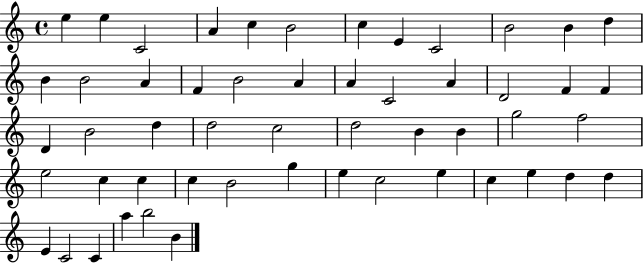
{
  \clef treble
  \time 4/4
  \defaultTimeSignature
  \key c \major
  e''4 e''4 c'2 | a'4 c''4 b'2 | c''4 e'4 c'2 | b'2 b'4 d''4 | \break b'4 b'2 a'4 | f'4 b'2 a'4 | a'4 c'2 a'4 | d'2 f'4 f'4 | \break d'4 b'2 d''4 | d''2 c''2 | d''2 b'4 b'4 | g''2 f''2 | \break e''2 c''4 c''4 | c''4 b'2 g''4 | e''4 c''2 e''4 | c''4 e''4 d''4 d''4 | \break e'4 c'2 c'4 | a''4 b''2 b'4 | \bar "|."
}